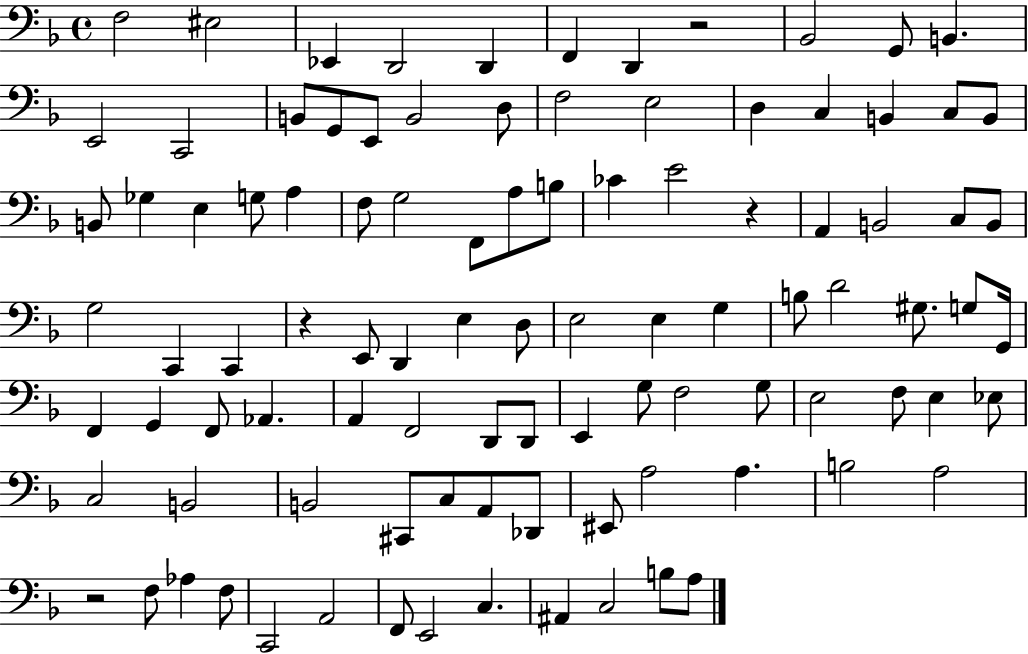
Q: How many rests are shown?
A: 4